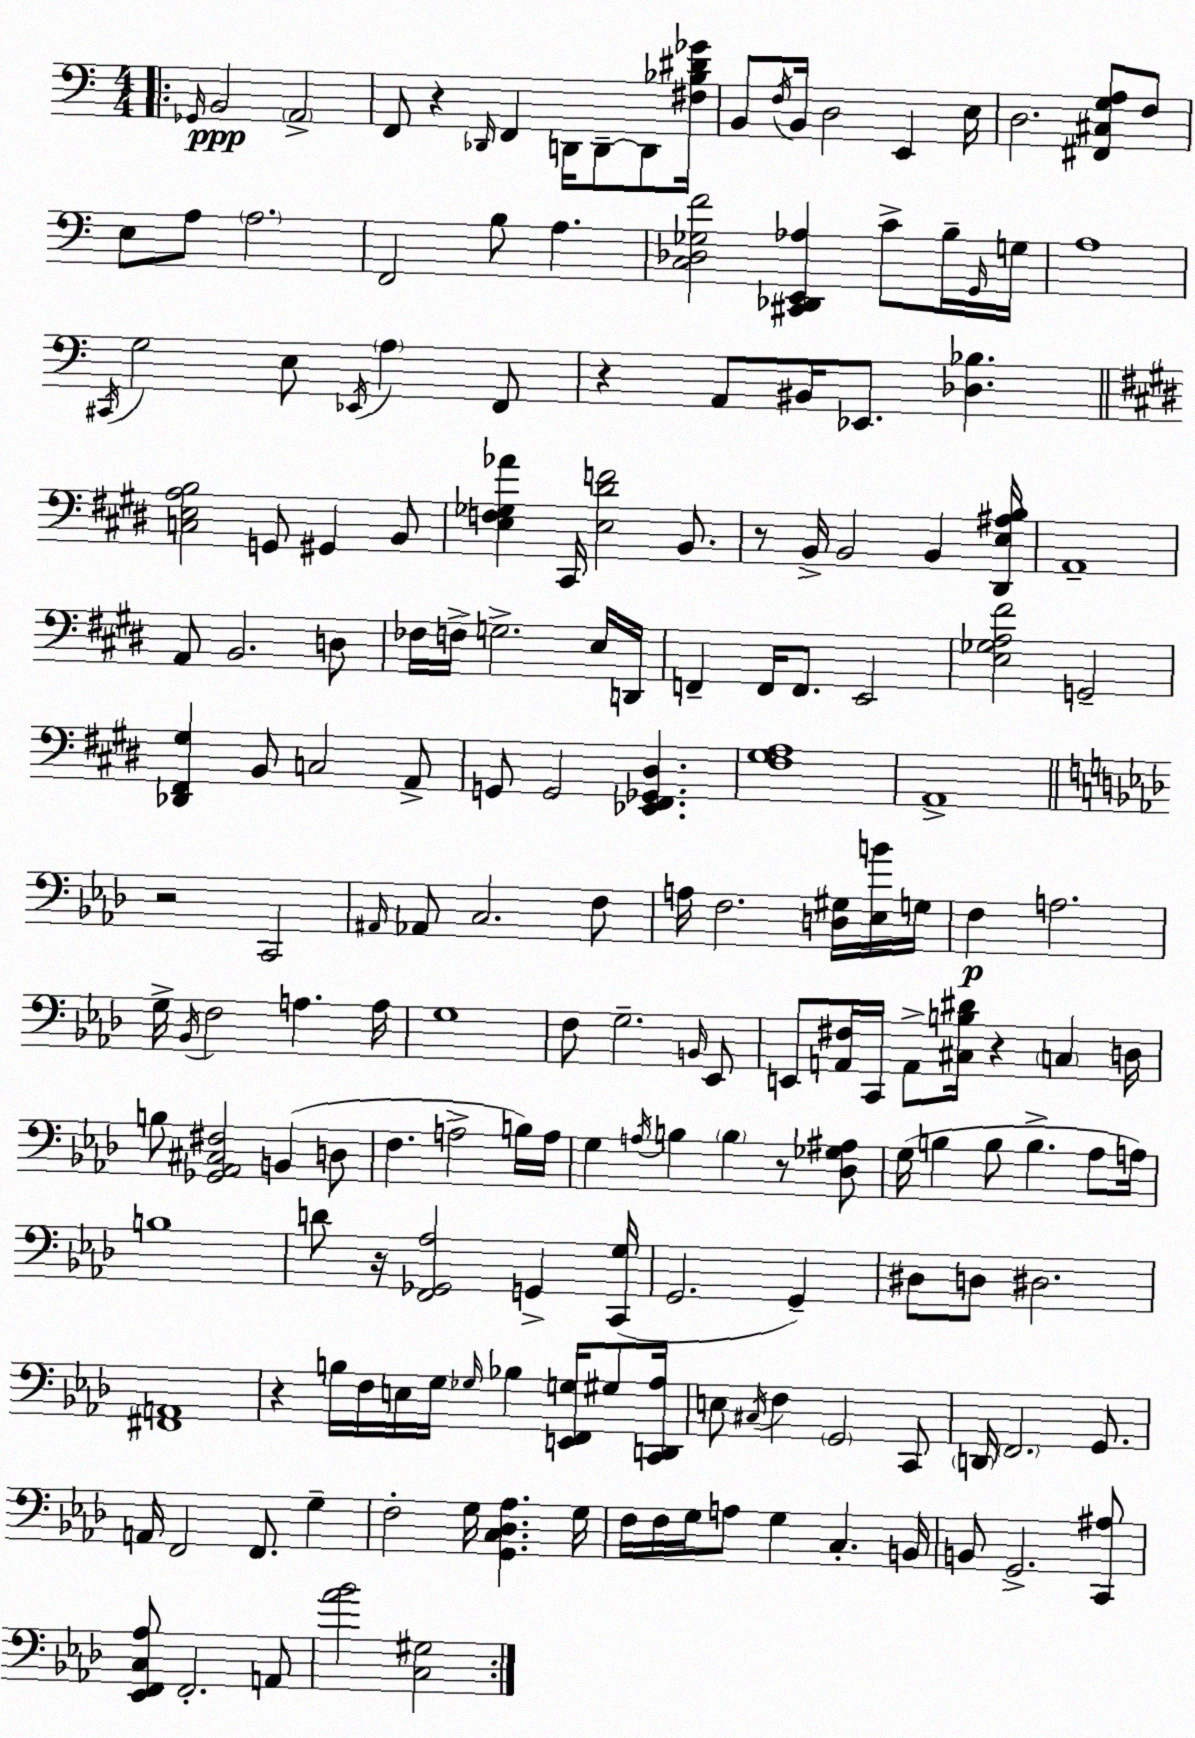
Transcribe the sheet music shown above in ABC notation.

X:1
T:
M:4/4
L:1/8
K:Am clef=bass
|: {_G,,/2} !ppp!B,,4 !accent!A,,4 | F,, z2 {_D,,/2} F,,2 =D,,/2 !tenuto!=D,,- =D,, [^F,_B,^D_G]/2 | B,, {/F,/2} B,,/2 D,4 E,,2 E,/2 | D,6 [^F,,^C,G,A,] =F, |
E, A, A,6 | F,,4 B, A,3 | [C,_D,_G,F]4 [^C,,_D,,E,,_A,]2 !accent!=C !tenuto!B,/2 {=G,,/2} =G,/2 | A,8 |
{/^C,,/2} G,4 E, {/_E,,/2} A,2 F,, | z2 A,, ^B,,/2 _E,,3/2 [_D,_B,]3 ||
K:E clef=bass
[=C,E,A,B,]4 =G,, ^G,,2 B,, | [E,=F,_G,_A]2 C,,/2 [E,D=F]4 B,,3/2 | z !accent!B,,/2 B,,4 B,,2 [D,,E,^A,B,]/2 | !tenuto!A,,8 |
A,, B,,6 =D, | _F,/2 !accent!=F,/2 !accent!=G,6 E,/2 =D,,/2 | !tenuto!=F,,2 =F,,/2 =F,,3/2 E,,4 | [E,_G,A,F]4 !tenuto!=G,,4 |
[_D,,F,,G,]2 B,, =C,4 !accent!A,, | =G,, =G,,4 [_E,,F,,_G,,D,]3 | [F,G,A,]8 | !accent!A,,8 ||
K:Fm clef=bass
z4 C,,4 | {^A,,/2} _A,, C,6 F, | =A,/2 F,6 [=D,^G,]/2 [E,=B]/2 =G,/2 | !p!F,2 =A,6 |
!accent!G,/2 {/B,,/2} F,4 =A,3 =A,/2 | G,8 | F, !tenuto!G,6 {=B,,/2} E,, | =E,, [=A,,^F,]/2 C,,/2 !accent!=A,, [^C,=B,^D]/2 z2 =C,2 =D,/2 |
=B, [_G,,A,,^C,^F,]4 (=B,,2 =D, | F,3 !accent!=A,4 =B,/2) =A,/2 | G,2 {/=A,/2} =B,2 =B,2 z [D,_G,^A,] | (G,/2 =B,2 =B, !accent!=B,3 A, =A,/2) |
=B,8 | =D z/2 [F,,_G,,A,]4 !accent!=G,,2 ([C,,=G,]/2 | G,,6 !tenuto!G,,2) | ^D, =D, ^D,6 |
[^F,,=A,,]8 | z2 =B,/2 F,/2 =E,/2 G,/2 {_G,/2} _B,2 [=E,,F,,=G,]/2 ^G, [C,,=D,,A,]/2 | =E, {/^C,/2} F,2 G,,4 =C,, | =D,,/2 F,,6 G,,3/2 |
=A,,/2 F,,4 F,,3/2 !tenuto!G,2 | .F,4 G,/2 [G,,C,D,A,]3 G,/2 | F,/2 F,/2 G,/2 =A, G,2 .C,3 =B,,/2 | =B,, !accent!G,,6 [C,,^A,] |
[E,,F,,C,A,] .F,,6 =A,, | [AB]4 [C,^G,]4 :|